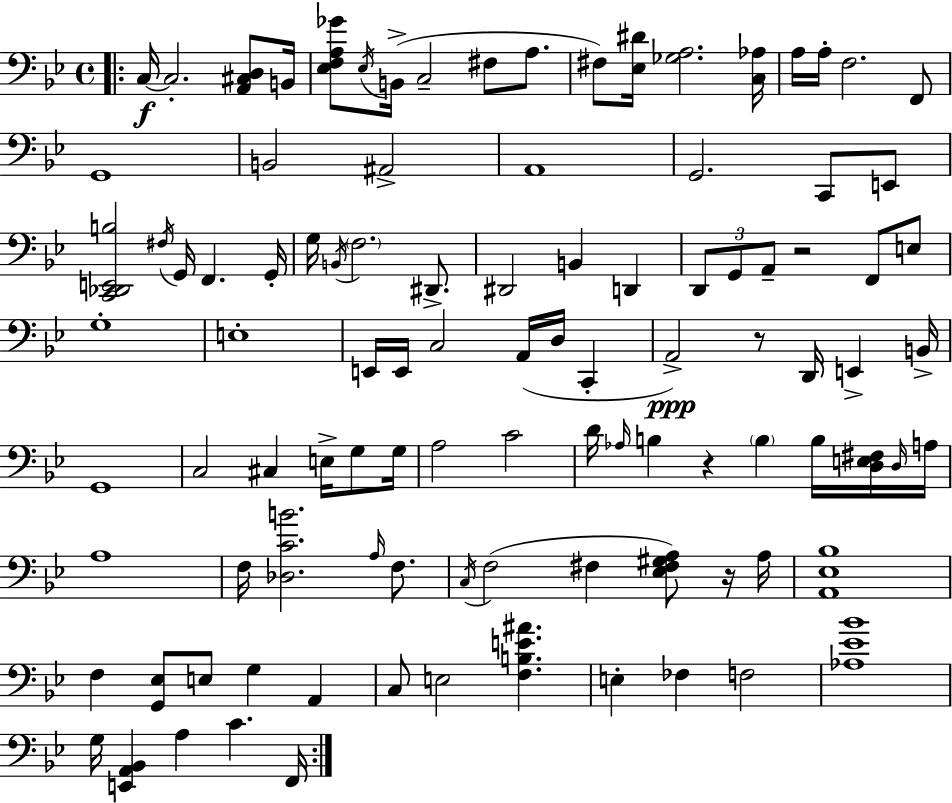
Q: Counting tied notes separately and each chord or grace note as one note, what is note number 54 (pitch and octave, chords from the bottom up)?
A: B2